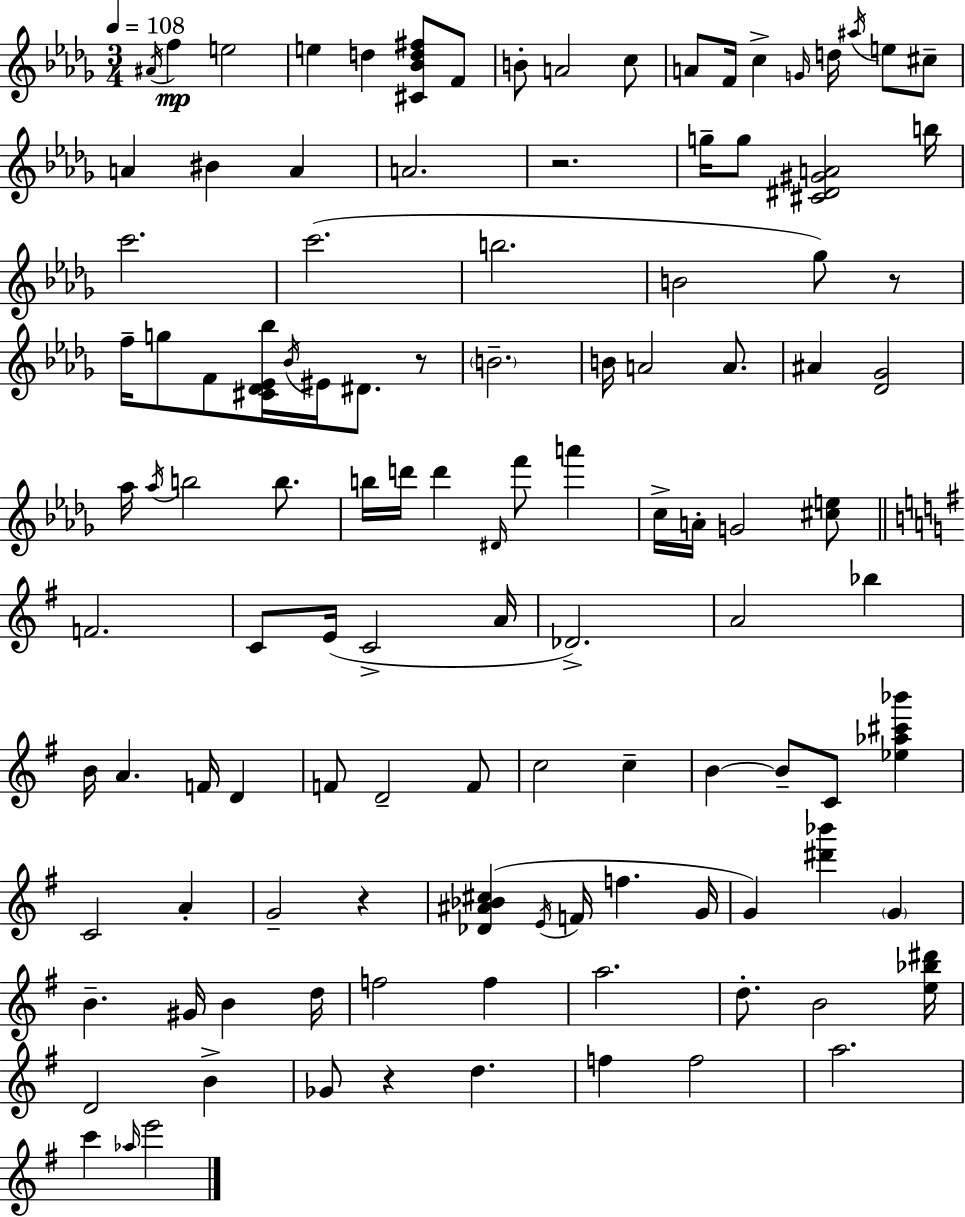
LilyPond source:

{
  \clef treble
  \numericTimeSignature
  \time 3/4
  \key bes \minor
  \tempo 4 = 108
  \acciaccatura { ais'16 }\mp f''4 e''2 | e''4 d''4 <cis' bes' d'' fis''>8 f'8 | b'8-. a'2 c''8 | a'8 f'16 c''4-> \grace { g'16 } d''16 \acciaccatura { ais''16 } e''8 cis''8-- | \break a'4 bis'4 a'4 | a'2. | r2. | g''16-- g''8 <cis' dis' gis' a'>2 b''16 | \break c'''2. | c'''2.( | b''2. | b'2 ges''8) r8 | \break f''16-- g''8 f'8 <cis' des' ees' bes''>16 \acciaccatura { bes'16 } eis'16 dis'8. r8 | \parenthesize b'2.-- | b'16 a'2 a'8. | ais'4 <des' ges'>2 | \break aes''16 \acciaccatura { aes''16 } b''2 b''8. | b''16 d'''16 d'''4 \grace { dis'16 } f'''8 a'''4 | c''16-> a'16-. g'2 <cis'' e''>8 | \bar "||" \break \key g \major f'2. | c'8 e'16( c'2-> a'16 | des'2.->) | a'2 bes''4 | \break b'16 a'4. f'16 d'4 | f'8 d'2-- f'8 | c''2 c''4-- | b'4~ b'8-- c'8 <ees'' aes'' cis''' bes'''>4 | \break c'2 a'4-. | g'2-- r4 | <des' ais' bes' cis''>4( \acciaccatura { e'16 } f'16 f''4. g'16 | g'4) <dis''' bes'''>4 \parenthesize g'4 | \break b'4.-- gis'16 b'4 d''16 | f''2 f''4 | a''2. | d''8.-. b'2 <e'' bes'' dis'''>16 | \break d'2 b'4-> | ges'8 r4 d''4. | f''4 f''2 | a''2. | \break c'''4 \grace { aes''16 } e'''2 | \bar "|."
}